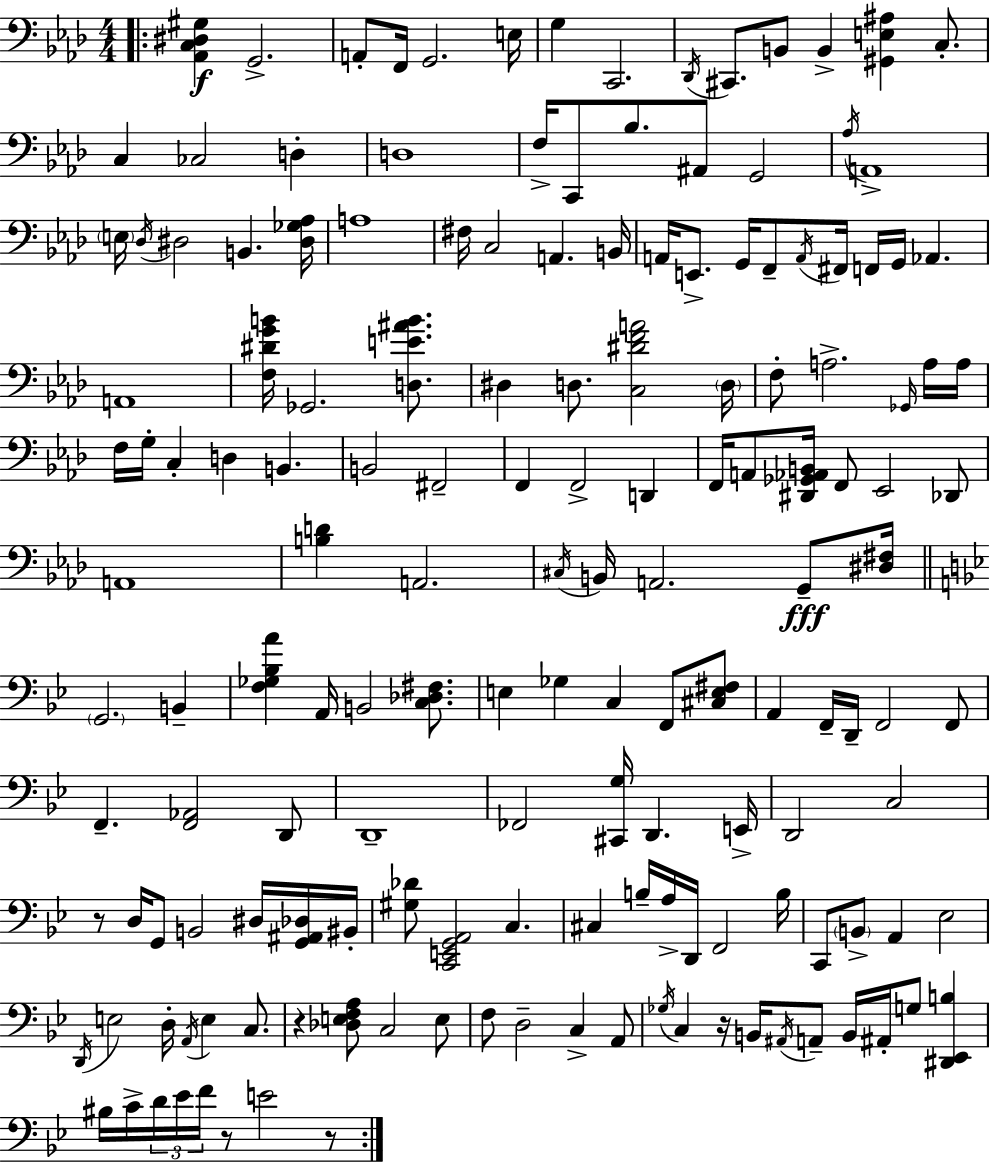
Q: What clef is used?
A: bass